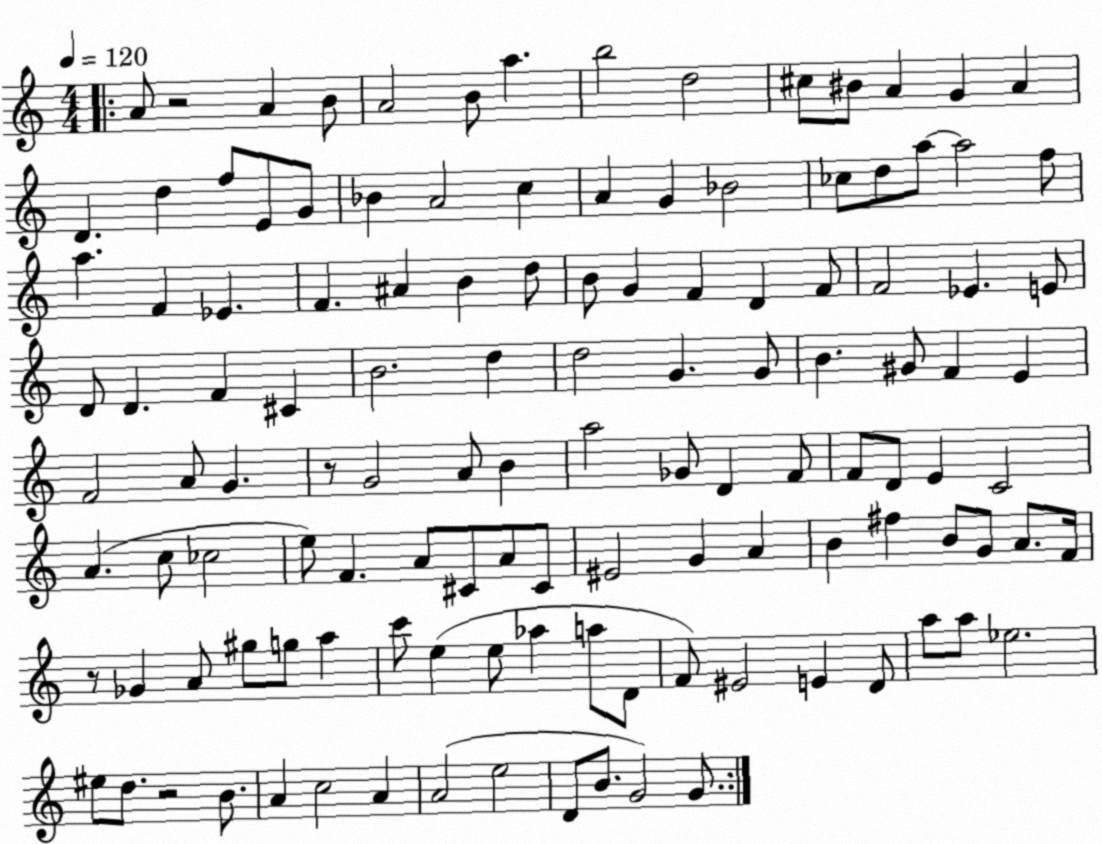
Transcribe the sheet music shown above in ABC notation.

X:1
T:
M:4/4
L:1/8
Q:1/4=120
K:C
|: A z4 A2 B | A4 B a3 | b4 d4 | ^c ^B A2 G2 A2 |
D3 d2 f E G | _B2 A4 c2 | A2 G2 _B4 | _c d a- a4 f |
a3 F2 _E3 | F3 ^A2 B2 d | B G2 F2 D2 F | F4 _E3 =E |
D D3 F2 ^C2 | B6 d2 | d4 G3 G | B3 ^G F2 E2 |
F4 A G3 | z G4 A B2 | a4 _G D2 F | F D E2 C4 |
(A3 c _c4 | e) F3 A ^C A ^C | ^E4 G2 A2 | B2 ^f2 B G A3/2 =F/2 |
z _G2 A ^g =g a2 | c' (e2 e _a2 =a D | F) ^E4 =E2 D | a a _e6 |
^e d3/2 z4 B3/2 | A2 c4 A2 | (A4 e4 | D B3/2 G4) G3/2 :|